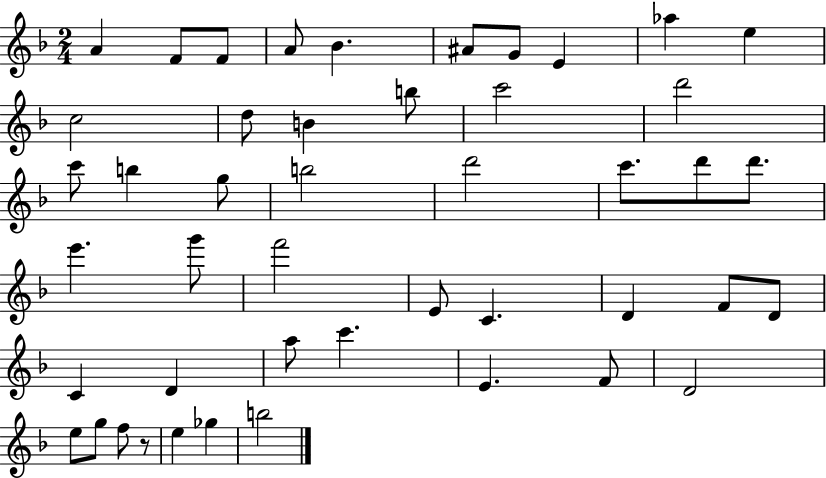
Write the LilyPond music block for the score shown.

{
  \clef treble
  \numericTimeSignature
  \time 2/4
  \key f \major
  a'4 f'8 f'8 | a'8 bes'4. | ais'8 g'8 e'4 | aes''4 e''4 | \break c''2 | d''8 b'4 b''8 | c'''2 | d'''2 | \break c'''8 b''4 g''8 | b''2 | d'''2 | c'''8. d'''8 d'''8. | \break e'''4. g'''8 | f'''2 | e'8 c'4. | d'4 f'8 d'8 | \break c'4 d'4 | a''8 c'''4. | e'4. f'8 | d'2 | \break e''8 g''8 f''8 r8 | e''4 ges''4 | b''2 | \bar "|."
}